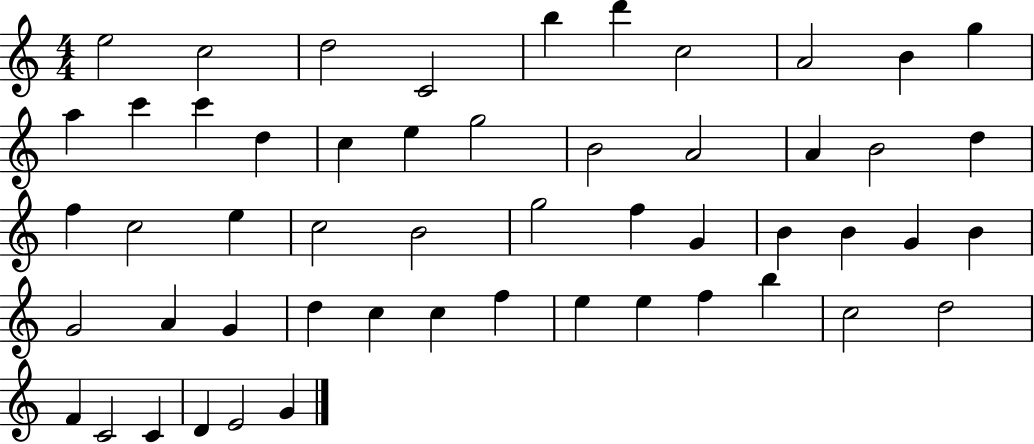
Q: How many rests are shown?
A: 0